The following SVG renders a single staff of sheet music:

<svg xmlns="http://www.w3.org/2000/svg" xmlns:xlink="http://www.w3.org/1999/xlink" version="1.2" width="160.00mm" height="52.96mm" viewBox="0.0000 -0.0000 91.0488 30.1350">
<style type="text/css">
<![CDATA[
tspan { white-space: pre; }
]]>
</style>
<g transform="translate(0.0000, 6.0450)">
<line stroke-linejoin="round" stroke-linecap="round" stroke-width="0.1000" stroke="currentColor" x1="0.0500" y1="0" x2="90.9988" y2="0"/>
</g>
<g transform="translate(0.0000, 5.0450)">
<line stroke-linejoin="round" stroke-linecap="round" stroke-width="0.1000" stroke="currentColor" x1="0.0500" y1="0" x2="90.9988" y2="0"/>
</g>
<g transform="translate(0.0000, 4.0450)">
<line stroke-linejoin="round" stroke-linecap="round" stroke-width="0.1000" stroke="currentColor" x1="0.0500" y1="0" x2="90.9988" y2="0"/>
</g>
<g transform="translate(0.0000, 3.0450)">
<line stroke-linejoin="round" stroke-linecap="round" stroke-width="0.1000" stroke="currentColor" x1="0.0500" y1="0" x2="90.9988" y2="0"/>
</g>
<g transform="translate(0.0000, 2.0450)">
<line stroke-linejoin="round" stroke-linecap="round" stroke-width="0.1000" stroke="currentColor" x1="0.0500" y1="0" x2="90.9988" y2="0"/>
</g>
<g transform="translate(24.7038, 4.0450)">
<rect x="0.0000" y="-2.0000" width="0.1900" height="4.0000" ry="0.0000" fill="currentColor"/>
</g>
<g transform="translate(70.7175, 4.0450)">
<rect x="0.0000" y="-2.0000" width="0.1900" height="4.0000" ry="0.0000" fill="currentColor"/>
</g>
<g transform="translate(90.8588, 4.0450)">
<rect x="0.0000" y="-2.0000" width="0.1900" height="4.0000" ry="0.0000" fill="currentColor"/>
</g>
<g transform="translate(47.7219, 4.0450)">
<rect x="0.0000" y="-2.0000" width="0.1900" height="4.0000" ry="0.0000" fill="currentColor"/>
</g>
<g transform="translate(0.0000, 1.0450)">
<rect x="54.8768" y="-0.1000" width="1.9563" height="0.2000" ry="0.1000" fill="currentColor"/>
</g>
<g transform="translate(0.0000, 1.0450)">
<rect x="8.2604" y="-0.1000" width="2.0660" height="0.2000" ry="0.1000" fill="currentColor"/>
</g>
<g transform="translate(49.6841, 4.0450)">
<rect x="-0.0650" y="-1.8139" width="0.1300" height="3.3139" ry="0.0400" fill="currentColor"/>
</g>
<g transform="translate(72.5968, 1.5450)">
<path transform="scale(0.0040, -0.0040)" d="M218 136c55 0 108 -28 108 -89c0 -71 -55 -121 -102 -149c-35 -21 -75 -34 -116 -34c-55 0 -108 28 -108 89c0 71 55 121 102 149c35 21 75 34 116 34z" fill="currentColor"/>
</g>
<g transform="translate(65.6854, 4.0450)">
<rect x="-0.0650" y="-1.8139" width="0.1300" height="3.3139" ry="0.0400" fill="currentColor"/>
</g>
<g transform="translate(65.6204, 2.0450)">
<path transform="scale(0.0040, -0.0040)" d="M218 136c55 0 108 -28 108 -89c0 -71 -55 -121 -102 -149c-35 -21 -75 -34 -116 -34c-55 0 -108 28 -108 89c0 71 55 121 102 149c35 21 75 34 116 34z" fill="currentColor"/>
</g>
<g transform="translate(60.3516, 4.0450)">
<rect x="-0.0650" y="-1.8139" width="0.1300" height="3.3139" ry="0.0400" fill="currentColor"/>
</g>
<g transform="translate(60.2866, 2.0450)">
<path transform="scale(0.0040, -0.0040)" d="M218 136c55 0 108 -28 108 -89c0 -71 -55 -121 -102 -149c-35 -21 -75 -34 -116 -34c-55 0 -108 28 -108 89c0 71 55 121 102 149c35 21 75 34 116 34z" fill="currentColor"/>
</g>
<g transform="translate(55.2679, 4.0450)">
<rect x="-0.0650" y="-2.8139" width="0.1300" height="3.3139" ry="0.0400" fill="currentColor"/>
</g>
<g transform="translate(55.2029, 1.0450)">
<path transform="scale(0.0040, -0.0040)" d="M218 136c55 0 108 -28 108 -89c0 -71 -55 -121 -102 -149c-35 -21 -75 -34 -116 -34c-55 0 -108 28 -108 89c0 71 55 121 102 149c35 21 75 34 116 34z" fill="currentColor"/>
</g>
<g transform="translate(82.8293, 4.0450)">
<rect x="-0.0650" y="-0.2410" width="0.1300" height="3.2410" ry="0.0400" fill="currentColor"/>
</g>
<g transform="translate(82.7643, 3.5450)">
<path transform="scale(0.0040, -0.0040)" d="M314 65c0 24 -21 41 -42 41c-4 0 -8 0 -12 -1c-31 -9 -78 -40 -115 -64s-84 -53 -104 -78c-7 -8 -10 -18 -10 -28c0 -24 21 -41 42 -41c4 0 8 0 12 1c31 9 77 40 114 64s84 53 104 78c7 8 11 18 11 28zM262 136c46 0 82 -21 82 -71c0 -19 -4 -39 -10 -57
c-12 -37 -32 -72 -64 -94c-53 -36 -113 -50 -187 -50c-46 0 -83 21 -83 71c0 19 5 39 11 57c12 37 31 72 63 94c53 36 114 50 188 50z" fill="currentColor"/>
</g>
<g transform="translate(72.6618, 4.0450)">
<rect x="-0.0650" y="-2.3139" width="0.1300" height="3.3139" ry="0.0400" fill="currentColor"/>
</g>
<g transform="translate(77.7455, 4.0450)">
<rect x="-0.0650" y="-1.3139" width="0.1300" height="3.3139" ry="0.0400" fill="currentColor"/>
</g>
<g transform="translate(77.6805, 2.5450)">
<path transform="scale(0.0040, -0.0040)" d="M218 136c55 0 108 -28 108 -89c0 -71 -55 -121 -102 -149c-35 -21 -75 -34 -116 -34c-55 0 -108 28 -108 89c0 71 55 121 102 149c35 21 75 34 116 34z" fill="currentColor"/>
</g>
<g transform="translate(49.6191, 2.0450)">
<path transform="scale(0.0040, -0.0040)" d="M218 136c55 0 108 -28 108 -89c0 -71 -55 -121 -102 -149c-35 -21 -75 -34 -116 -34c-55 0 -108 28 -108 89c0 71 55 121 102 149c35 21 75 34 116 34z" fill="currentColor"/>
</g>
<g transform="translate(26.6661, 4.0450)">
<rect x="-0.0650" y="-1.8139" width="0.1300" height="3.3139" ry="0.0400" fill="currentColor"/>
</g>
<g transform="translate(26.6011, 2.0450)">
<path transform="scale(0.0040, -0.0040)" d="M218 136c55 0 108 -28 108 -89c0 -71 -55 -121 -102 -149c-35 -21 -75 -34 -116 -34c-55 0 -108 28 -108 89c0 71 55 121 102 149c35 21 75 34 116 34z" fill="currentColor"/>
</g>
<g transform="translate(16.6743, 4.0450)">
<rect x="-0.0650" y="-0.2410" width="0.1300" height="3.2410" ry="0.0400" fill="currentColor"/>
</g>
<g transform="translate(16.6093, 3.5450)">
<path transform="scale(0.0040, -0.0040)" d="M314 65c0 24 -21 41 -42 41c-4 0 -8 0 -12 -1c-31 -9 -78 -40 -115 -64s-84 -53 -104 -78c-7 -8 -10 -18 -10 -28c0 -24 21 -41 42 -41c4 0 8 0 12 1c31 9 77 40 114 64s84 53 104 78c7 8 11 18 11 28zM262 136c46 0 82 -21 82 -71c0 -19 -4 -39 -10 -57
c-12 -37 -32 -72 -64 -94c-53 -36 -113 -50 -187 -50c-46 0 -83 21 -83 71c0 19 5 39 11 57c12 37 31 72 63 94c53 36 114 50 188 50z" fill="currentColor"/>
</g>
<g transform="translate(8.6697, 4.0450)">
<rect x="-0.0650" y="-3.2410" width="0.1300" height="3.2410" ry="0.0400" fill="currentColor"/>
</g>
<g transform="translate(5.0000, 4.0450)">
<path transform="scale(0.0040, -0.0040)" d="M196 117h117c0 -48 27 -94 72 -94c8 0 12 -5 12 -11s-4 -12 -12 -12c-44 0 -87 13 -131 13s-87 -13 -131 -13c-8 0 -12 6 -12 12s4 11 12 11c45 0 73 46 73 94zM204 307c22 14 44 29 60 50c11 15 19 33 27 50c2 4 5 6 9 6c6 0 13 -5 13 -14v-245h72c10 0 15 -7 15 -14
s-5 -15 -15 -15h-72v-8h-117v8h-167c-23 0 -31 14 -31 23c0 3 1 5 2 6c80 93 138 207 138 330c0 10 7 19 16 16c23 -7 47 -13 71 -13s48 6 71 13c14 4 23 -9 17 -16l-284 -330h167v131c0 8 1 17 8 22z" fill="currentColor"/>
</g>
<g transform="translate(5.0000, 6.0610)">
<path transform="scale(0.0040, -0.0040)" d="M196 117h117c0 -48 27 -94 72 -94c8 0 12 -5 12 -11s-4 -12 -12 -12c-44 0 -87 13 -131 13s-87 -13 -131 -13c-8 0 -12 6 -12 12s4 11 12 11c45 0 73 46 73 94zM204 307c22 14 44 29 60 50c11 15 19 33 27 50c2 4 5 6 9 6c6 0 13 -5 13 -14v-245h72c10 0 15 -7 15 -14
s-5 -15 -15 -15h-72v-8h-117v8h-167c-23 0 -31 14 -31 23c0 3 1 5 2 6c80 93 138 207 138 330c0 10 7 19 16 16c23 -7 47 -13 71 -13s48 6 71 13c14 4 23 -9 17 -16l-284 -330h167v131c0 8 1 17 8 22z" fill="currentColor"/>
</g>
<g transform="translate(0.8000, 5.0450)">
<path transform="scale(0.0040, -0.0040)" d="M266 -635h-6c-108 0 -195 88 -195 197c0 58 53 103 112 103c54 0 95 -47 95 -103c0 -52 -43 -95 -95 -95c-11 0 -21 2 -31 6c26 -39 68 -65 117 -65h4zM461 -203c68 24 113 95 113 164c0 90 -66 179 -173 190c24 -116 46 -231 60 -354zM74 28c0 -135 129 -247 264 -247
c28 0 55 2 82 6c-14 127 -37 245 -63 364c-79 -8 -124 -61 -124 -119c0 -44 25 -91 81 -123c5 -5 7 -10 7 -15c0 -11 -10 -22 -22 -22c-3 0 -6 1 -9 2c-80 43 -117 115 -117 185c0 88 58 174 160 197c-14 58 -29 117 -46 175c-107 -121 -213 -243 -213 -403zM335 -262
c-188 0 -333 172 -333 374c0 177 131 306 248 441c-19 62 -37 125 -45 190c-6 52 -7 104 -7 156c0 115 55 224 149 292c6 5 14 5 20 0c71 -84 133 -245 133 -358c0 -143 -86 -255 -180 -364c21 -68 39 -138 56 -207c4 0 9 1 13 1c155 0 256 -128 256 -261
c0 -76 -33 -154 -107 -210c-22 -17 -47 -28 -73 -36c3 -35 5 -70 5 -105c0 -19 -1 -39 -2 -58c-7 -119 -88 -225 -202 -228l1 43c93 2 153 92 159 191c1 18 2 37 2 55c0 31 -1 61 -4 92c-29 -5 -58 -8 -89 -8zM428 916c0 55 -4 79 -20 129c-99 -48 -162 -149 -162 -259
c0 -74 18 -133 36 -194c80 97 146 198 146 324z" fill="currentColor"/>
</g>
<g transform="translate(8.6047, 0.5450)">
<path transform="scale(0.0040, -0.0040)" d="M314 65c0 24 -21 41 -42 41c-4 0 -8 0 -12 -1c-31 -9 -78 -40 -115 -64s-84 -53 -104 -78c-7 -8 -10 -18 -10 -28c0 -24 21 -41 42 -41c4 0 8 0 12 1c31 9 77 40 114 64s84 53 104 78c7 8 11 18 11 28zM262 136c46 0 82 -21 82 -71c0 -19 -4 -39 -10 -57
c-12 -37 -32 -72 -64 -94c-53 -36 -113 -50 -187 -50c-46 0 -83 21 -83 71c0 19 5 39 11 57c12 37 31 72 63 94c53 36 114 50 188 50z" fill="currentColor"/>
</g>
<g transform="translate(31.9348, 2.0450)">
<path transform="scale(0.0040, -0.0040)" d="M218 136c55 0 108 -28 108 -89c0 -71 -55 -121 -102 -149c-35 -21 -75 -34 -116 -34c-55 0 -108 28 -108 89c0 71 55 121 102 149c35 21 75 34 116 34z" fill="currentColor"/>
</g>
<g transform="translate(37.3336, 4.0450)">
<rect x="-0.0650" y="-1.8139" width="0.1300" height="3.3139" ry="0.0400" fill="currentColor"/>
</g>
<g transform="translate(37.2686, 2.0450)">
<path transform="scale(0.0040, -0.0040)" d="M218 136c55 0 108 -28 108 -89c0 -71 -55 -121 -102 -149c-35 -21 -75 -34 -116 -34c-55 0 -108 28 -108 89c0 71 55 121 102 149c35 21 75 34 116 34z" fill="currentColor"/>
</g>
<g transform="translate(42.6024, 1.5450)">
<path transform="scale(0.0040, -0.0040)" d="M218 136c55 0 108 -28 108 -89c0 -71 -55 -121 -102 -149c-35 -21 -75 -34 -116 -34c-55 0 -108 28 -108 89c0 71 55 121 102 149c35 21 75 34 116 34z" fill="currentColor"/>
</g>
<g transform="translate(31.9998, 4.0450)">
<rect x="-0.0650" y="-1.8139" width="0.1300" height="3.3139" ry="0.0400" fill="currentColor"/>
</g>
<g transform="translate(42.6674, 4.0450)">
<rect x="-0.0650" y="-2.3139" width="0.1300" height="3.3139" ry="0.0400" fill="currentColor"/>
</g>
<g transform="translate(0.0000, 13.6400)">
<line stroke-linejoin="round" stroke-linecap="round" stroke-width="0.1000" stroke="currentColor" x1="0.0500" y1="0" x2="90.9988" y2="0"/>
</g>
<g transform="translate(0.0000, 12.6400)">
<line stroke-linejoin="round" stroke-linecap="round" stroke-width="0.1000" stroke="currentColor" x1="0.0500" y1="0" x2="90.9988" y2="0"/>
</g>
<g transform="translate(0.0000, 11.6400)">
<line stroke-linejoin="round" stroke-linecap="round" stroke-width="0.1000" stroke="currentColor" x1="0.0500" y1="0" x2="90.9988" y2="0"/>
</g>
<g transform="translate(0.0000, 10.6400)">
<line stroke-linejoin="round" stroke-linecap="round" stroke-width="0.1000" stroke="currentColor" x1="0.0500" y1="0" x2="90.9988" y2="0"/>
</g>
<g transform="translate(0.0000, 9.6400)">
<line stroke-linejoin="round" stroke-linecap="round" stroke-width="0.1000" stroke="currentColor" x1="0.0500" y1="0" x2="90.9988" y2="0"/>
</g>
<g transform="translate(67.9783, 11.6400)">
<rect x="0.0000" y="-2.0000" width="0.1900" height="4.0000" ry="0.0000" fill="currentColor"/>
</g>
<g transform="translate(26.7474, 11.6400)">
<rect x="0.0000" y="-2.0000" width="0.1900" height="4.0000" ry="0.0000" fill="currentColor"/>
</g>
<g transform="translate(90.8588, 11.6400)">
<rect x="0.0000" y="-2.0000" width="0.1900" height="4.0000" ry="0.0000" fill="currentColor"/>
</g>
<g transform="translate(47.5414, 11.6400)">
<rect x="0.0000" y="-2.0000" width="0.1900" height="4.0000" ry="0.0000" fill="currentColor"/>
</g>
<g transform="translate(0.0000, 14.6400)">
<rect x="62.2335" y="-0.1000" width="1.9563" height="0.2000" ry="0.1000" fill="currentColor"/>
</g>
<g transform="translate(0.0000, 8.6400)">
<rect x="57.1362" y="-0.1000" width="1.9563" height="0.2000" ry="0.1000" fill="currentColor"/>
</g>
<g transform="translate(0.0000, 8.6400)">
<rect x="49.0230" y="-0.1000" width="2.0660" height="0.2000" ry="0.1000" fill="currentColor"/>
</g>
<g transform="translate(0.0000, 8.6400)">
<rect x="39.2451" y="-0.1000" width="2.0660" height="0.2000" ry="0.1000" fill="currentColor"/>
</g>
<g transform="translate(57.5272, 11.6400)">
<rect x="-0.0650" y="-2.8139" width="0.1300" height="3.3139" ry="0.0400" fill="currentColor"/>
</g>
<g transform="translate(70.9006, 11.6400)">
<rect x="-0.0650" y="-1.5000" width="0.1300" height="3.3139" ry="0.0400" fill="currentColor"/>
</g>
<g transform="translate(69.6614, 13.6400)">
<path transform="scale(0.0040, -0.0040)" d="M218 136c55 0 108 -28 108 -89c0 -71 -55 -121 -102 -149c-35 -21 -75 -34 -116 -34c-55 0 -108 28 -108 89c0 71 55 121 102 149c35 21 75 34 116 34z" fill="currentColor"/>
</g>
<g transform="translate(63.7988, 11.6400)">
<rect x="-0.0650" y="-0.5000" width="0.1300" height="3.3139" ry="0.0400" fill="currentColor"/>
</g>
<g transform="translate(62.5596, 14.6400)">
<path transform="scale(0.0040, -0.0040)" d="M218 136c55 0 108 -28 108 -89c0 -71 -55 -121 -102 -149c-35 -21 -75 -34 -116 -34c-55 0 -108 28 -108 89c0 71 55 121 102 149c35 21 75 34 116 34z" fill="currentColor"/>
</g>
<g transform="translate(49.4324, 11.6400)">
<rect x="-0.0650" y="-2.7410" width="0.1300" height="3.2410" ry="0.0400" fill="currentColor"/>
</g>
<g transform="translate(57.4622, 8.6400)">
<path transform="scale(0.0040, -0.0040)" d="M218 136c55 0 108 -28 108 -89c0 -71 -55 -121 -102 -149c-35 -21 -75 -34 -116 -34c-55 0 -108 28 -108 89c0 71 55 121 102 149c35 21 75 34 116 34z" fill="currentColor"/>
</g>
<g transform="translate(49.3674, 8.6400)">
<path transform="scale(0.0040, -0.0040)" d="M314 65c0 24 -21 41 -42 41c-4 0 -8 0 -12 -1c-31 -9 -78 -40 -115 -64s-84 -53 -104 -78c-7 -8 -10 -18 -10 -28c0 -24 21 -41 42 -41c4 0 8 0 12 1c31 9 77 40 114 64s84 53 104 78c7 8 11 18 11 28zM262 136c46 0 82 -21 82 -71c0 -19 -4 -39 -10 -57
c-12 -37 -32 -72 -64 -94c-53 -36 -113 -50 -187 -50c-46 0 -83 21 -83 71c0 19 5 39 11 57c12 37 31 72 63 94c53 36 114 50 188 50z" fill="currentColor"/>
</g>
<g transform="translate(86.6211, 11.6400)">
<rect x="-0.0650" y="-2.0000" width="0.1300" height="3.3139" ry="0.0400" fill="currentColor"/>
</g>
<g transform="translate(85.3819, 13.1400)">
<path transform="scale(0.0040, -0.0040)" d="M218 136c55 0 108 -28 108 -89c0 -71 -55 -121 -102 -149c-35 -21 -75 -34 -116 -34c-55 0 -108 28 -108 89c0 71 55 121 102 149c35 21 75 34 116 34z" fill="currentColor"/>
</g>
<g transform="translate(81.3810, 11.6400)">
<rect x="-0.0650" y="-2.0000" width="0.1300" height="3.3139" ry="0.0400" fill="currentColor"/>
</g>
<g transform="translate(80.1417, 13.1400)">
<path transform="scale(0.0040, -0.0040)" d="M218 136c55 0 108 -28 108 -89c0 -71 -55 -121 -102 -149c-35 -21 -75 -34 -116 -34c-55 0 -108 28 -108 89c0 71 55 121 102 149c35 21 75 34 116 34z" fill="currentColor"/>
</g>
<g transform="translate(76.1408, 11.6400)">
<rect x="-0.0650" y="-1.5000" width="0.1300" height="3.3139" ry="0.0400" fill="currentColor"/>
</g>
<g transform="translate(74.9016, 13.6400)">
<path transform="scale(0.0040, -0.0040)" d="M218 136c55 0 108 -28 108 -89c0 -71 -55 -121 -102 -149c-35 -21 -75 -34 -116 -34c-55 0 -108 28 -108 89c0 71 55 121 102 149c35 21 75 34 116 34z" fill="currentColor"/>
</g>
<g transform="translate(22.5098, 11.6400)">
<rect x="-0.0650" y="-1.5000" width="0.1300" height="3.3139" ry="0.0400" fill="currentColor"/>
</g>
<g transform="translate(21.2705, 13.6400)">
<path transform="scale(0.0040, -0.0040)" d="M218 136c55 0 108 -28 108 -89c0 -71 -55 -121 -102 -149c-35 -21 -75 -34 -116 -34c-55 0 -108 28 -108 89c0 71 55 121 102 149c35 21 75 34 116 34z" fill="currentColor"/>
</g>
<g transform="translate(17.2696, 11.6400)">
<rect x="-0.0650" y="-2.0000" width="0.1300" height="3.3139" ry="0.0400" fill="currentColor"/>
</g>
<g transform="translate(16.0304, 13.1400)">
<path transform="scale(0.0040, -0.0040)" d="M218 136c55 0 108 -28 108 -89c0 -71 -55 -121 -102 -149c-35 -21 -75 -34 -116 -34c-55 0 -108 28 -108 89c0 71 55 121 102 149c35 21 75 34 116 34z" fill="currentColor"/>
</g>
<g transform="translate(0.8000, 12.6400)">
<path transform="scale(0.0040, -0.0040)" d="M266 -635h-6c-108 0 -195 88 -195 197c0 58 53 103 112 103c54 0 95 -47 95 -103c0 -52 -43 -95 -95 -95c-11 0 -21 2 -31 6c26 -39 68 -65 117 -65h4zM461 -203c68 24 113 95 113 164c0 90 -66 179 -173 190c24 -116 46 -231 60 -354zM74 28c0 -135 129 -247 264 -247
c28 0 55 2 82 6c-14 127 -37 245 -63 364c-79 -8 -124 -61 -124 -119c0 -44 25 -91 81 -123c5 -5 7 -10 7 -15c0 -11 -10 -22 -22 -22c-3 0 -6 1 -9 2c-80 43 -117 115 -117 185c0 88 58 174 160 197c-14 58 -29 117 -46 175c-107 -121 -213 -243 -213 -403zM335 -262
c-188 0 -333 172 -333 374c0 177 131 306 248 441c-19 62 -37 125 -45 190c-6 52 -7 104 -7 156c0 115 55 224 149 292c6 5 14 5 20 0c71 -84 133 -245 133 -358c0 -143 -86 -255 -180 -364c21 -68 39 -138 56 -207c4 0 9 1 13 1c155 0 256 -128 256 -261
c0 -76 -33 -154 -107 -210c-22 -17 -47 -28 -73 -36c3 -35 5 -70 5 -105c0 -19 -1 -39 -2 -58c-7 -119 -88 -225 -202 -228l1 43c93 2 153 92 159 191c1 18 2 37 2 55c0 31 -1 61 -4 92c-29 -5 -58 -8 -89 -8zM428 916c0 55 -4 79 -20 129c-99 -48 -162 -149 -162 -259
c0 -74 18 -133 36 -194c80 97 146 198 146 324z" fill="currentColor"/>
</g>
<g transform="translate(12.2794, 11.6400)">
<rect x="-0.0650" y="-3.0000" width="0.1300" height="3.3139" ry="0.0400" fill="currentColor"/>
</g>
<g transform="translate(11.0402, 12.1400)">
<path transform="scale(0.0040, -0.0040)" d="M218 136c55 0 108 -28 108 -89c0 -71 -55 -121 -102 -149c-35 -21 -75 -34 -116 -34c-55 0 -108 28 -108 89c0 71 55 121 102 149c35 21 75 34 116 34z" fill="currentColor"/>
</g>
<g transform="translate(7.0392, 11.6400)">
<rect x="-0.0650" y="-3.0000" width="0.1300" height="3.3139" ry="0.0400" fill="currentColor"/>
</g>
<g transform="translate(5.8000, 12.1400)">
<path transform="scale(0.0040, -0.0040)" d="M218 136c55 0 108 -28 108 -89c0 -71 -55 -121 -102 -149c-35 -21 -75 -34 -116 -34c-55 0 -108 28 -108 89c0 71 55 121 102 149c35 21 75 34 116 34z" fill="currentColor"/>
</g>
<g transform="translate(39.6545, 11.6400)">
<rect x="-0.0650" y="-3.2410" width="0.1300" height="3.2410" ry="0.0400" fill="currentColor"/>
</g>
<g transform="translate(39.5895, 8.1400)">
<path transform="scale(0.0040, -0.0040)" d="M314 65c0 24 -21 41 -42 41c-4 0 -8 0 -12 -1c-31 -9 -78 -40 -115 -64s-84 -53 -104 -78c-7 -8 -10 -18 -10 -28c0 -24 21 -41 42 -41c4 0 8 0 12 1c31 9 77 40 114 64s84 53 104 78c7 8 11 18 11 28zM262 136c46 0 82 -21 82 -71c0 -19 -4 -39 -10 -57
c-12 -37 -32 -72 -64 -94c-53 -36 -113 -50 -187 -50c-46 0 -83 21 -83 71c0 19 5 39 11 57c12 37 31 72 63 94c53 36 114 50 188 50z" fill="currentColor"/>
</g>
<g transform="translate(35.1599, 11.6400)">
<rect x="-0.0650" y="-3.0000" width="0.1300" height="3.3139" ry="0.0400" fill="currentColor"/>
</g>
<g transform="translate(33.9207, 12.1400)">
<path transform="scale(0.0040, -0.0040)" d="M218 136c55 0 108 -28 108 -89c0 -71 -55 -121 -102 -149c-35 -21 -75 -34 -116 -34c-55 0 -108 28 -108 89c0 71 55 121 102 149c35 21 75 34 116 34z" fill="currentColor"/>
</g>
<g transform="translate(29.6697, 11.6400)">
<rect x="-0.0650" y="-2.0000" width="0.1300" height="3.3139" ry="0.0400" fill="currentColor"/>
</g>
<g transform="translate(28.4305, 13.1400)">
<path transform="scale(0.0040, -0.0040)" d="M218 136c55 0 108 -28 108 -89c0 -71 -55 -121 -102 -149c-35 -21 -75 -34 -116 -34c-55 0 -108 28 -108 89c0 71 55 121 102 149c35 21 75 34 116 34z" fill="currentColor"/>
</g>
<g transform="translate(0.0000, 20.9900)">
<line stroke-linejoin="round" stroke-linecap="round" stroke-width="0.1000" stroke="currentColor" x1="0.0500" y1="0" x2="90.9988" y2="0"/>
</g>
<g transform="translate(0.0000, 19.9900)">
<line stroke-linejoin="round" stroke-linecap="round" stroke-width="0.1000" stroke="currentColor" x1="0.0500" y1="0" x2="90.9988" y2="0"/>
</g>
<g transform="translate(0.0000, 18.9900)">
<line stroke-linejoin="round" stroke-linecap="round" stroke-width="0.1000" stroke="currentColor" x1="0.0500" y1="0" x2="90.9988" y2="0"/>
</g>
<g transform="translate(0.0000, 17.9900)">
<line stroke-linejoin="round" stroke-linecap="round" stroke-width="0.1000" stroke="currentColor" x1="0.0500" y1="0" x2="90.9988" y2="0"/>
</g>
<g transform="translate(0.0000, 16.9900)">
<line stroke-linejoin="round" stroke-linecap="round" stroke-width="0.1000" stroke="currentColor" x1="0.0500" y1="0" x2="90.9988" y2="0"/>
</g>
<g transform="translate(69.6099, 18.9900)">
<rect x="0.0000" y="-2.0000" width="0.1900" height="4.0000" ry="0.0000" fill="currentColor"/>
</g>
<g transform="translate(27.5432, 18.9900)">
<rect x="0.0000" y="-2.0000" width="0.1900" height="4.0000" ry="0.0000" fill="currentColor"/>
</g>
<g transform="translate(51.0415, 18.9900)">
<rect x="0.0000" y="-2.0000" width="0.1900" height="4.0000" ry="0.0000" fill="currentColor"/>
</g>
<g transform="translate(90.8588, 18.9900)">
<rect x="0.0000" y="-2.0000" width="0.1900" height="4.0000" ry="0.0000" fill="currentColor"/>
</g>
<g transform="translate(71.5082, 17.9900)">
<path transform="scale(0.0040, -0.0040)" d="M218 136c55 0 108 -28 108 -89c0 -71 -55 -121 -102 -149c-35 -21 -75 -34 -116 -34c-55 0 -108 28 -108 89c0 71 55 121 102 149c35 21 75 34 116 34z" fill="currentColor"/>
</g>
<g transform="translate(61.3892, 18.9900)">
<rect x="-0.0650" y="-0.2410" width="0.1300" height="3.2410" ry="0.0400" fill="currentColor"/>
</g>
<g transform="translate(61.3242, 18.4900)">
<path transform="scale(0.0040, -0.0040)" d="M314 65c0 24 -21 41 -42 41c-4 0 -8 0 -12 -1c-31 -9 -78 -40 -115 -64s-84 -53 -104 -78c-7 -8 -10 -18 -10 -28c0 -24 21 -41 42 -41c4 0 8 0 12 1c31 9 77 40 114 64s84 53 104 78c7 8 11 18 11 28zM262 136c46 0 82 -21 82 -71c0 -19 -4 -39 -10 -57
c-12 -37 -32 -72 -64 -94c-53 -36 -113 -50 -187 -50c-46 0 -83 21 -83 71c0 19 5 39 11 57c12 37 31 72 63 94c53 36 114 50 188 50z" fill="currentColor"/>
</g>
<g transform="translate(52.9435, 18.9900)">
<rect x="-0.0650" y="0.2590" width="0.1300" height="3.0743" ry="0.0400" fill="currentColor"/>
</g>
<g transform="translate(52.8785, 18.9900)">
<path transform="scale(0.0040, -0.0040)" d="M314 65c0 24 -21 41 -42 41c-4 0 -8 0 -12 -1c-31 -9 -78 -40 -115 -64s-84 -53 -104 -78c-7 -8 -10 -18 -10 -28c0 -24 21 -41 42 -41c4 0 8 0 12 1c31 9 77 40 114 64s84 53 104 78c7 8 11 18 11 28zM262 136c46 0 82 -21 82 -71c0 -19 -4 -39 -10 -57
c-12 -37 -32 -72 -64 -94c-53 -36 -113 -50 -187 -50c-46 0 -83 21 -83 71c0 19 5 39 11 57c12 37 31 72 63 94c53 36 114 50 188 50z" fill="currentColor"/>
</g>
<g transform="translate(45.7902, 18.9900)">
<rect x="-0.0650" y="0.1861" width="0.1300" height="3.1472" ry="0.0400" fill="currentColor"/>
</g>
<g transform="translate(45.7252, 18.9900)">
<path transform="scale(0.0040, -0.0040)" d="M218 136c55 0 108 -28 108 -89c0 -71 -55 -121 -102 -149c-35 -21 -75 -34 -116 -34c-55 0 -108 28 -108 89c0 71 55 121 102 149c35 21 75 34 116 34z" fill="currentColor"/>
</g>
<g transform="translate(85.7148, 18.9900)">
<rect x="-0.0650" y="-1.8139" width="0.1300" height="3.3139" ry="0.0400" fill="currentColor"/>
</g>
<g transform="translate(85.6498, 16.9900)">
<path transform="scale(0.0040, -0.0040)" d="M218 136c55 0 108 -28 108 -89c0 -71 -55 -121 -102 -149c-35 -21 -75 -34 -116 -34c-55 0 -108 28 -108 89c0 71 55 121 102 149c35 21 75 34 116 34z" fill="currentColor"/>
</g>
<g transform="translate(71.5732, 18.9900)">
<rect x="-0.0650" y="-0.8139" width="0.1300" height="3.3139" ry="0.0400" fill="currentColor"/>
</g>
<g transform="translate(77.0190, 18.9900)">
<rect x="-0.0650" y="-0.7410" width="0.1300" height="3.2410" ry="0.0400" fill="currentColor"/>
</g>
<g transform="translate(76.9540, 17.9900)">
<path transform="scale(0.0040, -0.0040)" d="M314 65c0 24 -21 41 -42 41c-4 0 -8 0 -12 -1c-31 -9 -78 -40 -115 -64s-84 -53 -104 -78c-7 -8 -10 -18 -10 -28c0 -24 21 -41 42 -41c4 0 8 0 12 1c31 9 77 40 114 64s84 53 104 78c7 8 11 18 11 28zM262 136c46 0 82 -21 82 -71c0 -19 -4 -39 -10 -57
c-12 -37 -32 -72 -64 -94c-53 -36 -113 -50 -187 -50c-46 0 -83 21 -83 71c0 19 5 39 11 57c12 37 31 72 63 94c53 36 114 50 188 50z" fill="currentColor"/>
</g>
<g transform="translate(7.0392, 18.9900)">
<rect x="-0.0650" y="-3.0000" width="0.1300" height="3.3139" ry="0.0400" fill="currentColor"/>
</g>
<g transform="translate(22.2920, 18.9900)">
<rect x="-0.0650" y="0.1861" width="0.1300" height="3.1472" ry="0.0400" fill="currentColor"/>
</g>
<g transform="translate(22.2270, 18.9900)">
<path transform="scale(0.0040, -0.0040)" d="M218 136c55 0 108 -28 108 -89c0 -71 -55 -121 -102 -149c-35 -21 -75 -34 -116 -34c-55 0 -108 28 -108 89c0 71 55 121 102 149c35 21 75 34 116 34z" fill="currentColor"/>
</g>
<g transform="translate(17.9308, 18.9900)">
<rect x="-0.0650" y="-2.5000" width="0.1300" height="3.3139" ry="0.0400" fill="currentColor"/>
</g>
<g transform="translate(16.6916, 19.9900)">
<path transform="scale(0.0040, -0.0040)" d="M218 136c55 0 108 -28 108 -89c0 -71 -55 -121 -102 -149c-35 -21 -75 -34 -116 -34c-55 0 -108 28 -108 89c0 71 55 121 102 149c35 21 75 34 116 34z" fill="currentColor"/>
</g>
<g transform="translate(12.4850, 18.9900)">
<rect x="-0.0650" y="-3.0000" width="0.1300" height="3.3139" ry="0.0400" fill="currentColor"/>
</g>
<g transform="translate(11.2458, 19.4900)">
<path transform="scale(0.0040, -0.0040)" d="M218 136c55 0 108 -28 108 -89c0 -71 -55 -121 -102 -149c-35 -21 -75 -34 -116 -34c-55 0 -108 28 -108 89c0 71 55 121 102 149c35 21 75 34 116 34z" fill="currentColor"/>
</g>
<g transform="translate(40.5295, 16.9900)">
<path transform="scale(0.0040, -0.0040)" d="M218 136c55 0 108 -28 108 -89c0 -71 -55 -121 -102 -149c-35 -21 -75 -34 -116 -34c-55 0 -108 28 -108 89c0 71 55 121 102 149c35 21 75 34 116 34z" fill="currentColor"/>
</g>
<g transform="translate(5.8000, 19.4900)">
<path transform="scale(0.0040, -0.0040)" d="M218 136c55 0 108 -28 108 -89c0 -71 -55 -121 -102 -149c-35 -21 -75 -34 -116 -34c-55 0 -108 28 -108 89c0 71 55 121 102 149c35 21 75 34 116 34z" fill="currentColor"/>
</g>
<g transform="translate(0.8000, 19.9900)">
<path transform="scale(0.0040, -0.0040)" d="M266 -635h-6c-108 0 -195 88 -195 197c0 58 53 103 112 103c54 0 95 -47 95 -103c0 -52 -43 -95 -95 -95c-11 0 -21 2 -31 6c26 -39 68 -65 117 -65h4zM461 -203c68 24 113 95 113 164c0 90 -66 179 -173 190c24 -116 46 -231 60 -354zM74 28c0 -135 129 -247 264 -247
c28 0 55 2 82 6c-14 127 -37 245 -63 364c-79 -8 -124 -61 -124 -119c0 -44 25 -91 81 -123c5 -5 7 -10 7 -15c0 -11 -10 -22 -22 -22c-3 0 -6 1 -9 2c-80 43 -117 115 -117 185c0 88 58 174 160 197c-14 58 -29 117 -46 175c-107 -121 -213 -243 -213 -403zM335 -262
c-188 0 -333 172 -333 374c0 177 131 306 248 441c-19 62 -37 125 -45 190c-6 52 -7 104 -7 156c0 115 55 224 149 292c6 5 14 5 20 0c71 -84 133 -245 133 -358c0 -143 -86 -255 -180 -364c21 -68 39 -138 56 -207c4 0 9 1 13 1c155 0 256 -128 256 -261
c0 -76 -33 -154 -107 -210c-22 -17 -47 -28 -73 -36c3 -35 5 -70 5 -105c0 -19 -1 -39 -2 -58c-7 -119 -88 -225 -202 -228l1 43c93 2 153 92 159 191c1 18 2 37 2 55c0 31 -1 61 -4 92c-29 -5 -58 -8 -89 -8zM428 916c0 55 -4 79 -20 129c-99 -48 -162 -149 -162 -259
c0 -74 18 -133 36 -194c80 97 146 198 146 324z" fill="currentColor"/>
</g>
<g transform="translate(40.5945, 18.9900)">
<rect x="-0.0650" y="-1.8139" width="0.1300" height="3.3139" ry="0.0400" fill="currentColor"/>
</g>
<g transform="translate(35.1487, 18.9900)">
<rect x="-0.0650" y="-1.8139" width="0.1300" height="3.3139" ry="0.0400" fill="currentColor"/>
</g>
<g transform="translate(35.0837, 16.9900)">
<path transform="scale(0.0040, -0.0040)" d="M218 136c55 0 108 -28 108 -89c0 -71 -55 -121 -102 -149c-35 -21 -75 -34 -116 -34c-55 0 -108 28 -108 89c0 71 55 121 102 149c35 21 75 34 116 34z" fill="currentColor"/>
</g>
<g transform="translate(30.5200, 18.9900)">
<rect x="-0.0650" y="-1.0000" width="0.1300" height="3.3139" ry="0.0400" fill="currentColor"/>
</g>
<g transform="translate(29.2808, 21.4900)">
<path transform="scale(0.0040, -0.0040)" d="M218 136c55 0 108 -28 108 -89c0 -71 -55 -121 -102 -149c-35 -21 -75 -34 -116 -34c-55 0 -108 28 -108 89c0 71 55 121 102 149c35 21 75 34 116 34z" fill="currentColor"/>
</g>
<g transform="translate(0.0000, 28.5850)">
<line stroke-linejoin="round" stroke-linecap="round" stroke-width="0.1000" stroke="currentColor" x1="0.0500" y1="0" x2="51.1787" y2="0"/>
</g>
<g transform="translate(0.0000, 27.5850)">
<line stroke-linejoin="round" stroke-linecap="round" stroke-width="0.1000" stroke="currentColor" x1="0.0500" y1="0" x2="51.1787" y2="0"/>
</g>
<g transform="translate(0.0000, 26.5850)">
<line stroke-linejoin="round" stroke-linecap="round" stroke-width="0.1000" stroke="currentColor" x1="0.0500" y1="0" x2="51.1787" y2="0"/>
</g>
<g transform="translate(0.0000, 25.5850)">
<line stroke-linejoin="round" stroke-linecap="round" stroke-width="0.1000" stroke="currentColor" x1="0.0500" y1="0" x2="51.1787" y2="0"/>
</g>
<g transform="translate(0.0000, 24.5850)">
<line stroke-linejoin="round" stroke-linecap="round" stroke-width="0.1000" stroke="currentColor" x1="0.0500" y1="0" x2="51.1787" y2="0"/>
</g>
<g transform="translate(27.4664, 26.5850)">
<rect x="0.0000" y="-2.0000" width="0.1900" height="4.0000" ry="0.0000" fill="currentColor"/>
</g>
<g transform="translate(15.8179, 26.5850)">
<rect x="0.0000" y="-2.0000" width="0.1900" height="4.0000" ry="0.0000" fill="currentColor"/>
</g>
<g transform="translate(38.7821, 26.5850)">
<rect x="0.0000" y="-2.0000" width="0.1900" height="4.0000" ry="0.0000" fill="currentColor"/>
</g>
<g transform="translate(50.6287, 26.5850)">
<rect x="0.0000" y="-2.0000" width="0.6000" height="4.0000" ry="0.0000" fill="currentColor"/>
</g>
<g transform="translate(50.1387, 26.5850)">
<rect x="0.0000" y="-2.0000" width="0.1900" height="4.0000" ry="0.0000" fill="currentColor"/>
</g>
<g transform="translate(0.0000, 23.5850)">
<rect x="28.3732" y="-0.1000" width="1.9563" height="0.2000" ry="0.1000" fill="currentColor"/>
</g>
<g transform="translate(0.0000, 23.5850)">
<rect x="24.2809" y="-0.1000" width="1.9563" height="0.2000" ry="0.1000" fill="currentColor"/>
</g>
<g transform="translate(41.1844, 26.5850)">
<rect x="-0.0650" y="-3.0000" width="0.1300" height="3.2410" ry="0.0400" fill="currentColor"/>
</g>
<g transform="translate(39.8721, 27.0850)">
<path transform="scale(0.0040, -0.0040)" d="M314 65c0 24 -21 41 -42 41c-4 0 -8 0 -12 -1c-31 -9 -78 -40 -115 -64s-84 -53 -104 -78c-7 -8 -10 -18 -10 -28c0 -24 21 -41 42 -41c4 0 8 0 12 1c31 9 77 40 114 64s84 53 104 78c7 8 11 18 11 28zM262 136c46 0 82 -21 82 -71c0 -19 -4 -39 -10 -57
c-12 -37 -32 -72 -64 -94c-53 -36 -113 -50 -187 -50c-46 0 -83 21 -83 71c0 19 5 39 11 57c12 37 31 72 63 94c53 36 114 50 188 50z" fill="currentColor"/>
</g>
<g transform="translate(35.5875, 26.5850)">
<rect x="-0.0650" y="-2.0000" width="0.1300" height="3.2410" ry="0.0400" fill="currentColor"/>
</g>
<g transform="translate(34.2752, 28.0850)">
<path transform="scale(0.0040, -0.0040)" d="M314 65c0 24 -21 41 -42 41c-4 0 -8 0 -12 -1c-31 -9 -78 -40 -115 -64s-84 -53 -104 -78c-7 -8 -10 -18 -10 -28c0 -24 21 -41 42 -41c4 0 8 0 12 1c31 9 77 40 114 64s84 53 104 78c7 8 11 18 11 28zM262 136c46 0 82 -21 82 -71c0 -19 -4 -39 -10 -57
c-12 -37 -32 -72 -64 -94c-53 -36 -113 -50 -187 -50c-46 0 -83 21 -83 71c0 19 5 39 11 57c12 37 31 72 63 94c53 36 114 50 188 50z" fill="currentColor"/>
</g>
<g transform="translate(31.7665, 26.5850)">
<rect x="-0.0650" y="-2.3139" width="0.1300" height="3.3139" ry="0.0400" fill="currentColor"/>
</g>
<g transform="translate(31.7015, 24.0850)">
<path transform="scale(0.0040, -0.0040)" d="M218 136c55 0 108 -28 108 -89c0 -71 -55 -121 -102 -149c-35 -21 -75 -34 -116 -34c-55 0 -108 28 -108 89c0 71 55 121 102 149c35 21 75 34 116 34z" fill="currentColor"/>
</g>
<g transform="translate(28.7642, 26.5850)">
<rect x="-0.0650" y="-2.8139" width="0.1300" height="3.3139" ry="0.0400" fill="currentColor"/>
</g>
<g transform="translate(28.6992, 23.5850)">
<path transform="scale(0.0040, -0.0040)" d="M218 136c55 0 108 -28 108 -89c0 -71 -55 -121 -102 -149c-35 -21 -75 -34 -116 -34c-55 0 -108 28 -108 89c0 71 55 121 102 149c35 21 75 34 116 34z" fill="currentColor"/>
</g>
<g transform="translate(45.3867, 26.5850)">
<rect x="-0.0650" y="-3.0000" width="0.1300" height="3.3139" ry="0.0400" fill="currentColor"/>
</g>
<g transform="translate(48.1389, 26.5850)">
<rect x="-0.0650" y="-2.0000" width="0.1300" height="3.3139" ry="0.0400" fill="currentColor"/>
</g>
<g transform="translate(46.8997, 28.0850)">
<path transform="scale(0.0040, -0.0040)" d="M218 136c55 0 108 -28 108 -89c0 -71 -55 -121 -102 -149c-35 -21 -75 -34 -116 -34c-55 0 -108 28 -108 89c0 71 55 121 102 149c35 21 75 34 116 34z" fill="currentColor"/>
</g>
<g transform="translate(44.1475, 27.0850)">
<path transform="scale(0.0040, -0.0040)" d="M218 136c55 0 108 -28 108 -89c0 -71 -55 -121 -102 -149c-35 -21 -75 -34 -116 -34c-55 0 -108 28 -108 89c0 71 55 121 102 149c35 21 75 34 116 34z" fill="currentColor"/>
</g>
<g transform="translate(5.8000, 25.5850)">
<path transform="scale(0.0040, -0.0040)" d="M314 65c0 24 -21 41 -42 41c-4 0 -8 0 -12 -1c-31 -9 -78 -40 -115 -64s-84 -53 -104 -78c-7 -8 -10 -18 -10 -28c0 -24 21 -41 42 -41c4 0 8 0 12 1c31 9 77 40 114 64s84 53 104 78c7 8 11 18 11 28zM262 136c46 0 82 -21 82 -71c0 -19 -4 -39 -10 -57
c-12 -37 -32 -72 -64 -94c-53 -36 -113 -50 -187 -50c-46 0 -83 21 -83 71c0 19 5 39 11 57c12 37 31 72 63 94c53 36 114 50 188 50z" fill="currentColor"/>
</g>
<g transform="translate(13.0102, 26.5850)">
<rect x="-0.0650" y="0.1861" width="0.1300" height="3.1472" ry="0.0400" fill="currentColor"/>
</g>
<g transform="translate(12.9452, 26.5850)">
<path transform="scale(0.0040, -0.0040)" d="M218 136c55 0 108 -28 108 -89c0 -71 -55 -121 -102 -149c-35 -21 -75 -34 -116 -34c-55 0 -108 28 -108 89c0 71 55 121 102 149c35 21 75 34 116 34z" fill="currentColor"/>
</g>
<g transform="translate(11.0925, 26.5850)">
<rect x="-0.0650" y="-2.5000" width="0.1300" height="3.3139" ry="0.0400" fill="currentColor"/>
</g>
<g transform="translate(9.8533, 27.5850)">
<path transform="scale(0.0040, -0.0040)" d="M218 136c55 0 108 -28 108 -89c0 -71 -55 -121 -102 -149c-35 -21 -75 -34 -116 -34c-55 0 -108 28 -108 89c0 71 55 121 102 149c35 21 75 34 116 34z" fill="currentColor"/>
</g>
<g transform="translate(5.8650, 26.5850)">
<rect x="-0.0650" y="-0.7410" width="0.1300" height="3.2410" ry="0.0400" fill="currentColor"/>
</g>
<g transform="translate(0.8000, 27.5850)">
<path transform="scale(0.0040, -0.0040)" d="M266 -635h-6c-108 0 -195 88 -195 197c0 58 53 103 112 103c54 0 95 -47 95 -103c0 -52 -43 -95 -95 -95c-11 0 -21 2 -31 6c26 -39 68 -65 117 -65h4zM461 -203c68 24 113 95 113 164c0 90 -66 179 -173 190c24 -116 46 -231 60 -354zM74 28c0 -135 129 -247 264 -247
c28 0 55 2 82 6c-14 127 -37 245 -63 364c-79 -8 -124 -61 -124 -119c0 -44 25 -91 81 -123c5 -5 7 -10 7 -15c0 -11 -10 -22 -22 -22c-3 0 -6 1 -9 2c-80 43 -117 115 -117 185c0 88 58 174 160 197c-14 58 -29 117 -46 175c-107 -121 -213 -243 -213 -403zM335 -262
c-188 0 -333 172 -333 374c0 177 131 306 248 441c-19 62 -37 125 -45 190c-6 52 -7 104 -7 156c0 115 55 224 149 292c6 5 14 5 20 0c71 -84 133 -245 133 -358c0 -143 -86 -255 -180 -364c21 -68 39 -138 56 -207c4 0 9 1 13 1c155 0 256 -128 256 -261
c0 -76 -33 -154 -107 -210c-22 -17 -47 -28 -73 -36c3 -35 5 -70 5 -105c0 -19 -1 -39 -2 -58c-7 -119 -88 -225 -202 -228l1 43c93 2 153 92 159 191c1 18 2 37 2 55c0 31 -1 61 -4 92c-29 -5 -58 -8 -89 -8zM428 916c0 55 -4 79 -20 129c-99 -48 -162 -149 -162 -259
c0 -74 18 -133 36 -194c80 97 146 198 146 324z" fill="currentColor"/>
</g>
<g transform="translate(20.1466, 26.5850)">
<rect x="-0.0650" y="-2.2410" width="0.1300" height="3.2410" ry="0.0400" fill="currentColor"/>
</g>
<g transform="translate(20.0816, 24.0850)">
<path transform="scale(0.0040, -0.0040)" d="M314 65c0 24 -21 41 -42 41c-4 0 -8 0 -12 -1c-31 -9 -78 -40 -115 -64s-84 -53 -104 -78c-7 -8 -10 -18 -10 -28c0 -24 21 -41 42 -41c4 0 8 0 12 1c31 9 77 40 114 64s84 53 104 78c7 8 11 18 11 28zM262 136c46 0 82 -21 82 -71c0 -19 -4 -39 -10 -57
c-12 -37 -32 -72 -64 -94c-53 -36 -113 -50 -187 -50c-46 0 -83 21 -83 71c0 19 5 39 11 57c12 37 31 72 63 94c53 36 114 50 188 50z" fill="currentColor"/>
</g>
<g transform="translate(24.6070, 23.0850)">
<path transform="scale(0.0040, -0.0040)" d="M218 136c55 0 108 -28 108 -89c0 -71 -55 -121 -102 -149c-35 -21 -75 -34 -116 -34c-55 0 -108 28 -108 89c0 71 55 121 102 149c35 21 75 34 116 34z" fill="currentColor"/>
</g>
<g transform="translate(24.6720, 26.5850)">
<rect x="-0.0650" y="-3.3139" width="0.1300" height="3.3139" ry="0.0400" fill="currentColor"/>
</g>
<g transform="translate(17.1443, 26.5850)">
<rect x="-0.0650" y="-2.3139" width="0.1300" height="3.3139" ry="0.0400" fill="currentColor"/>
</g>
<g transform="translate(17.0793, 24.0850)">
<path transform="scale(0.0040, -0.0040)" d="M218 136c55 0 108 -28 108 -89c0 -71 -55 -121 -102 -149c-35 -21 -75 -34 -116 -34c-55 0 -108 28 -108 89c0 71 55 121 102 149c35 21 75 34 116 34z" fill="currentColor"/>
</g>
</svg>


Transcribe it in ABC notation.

X:1
T:
M:4/4
L:1/8
K:C
b4 c4 | f2 f2 f2 g2 | f2 a2 f2 f2 | g2 e2 c4 |
A2 A2 F2 E2 | F2 A2 b4 | a4 a2 C2 | E2 E2 F2 F2 |
A2 A2 G2 B2 | D2 f2 f2 B2 | B4 c4 | d2 d4 f2 |
d4 G2 B2 | g2 g4 b2 | a2 g2 F4 | A4 A2 F2 |]